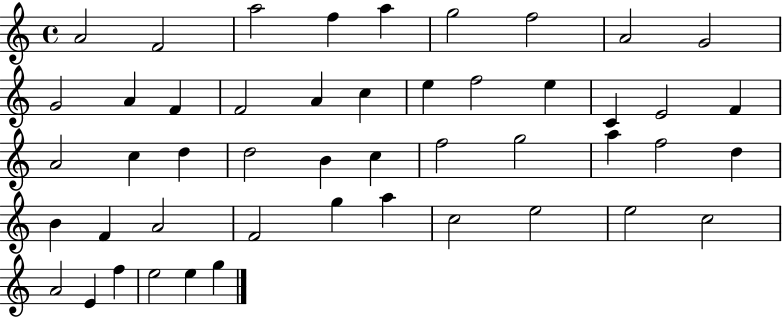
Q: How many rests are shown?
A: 0